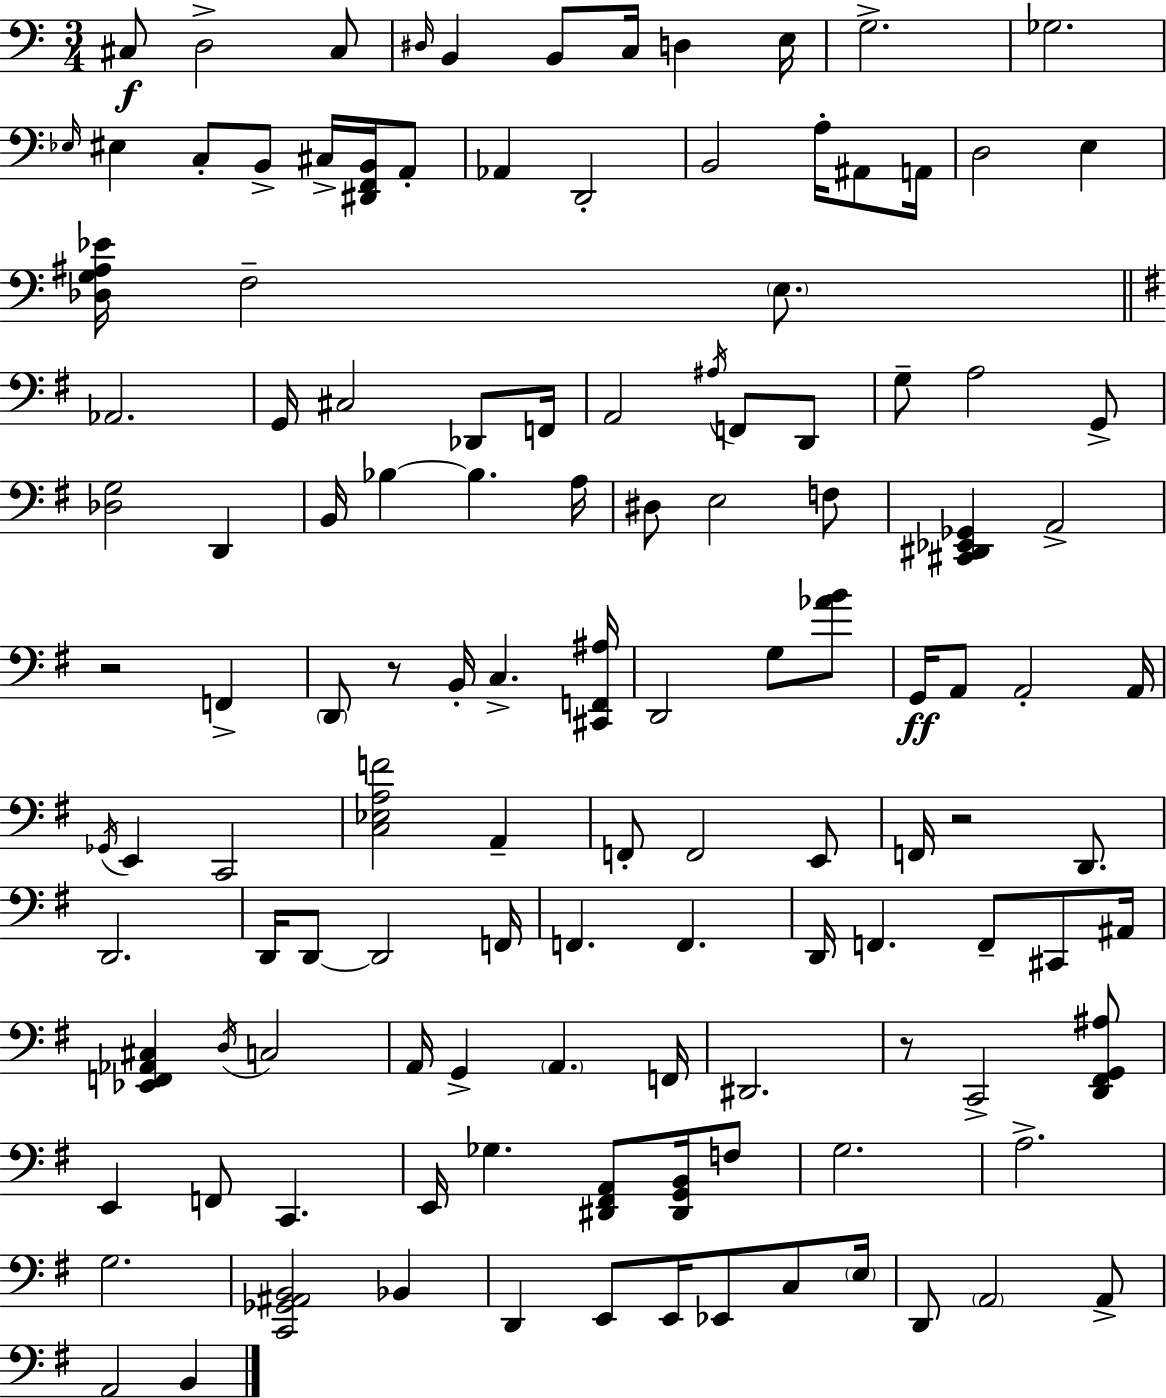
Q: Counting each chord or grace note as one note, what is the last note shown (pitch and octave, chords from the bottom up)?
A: B2